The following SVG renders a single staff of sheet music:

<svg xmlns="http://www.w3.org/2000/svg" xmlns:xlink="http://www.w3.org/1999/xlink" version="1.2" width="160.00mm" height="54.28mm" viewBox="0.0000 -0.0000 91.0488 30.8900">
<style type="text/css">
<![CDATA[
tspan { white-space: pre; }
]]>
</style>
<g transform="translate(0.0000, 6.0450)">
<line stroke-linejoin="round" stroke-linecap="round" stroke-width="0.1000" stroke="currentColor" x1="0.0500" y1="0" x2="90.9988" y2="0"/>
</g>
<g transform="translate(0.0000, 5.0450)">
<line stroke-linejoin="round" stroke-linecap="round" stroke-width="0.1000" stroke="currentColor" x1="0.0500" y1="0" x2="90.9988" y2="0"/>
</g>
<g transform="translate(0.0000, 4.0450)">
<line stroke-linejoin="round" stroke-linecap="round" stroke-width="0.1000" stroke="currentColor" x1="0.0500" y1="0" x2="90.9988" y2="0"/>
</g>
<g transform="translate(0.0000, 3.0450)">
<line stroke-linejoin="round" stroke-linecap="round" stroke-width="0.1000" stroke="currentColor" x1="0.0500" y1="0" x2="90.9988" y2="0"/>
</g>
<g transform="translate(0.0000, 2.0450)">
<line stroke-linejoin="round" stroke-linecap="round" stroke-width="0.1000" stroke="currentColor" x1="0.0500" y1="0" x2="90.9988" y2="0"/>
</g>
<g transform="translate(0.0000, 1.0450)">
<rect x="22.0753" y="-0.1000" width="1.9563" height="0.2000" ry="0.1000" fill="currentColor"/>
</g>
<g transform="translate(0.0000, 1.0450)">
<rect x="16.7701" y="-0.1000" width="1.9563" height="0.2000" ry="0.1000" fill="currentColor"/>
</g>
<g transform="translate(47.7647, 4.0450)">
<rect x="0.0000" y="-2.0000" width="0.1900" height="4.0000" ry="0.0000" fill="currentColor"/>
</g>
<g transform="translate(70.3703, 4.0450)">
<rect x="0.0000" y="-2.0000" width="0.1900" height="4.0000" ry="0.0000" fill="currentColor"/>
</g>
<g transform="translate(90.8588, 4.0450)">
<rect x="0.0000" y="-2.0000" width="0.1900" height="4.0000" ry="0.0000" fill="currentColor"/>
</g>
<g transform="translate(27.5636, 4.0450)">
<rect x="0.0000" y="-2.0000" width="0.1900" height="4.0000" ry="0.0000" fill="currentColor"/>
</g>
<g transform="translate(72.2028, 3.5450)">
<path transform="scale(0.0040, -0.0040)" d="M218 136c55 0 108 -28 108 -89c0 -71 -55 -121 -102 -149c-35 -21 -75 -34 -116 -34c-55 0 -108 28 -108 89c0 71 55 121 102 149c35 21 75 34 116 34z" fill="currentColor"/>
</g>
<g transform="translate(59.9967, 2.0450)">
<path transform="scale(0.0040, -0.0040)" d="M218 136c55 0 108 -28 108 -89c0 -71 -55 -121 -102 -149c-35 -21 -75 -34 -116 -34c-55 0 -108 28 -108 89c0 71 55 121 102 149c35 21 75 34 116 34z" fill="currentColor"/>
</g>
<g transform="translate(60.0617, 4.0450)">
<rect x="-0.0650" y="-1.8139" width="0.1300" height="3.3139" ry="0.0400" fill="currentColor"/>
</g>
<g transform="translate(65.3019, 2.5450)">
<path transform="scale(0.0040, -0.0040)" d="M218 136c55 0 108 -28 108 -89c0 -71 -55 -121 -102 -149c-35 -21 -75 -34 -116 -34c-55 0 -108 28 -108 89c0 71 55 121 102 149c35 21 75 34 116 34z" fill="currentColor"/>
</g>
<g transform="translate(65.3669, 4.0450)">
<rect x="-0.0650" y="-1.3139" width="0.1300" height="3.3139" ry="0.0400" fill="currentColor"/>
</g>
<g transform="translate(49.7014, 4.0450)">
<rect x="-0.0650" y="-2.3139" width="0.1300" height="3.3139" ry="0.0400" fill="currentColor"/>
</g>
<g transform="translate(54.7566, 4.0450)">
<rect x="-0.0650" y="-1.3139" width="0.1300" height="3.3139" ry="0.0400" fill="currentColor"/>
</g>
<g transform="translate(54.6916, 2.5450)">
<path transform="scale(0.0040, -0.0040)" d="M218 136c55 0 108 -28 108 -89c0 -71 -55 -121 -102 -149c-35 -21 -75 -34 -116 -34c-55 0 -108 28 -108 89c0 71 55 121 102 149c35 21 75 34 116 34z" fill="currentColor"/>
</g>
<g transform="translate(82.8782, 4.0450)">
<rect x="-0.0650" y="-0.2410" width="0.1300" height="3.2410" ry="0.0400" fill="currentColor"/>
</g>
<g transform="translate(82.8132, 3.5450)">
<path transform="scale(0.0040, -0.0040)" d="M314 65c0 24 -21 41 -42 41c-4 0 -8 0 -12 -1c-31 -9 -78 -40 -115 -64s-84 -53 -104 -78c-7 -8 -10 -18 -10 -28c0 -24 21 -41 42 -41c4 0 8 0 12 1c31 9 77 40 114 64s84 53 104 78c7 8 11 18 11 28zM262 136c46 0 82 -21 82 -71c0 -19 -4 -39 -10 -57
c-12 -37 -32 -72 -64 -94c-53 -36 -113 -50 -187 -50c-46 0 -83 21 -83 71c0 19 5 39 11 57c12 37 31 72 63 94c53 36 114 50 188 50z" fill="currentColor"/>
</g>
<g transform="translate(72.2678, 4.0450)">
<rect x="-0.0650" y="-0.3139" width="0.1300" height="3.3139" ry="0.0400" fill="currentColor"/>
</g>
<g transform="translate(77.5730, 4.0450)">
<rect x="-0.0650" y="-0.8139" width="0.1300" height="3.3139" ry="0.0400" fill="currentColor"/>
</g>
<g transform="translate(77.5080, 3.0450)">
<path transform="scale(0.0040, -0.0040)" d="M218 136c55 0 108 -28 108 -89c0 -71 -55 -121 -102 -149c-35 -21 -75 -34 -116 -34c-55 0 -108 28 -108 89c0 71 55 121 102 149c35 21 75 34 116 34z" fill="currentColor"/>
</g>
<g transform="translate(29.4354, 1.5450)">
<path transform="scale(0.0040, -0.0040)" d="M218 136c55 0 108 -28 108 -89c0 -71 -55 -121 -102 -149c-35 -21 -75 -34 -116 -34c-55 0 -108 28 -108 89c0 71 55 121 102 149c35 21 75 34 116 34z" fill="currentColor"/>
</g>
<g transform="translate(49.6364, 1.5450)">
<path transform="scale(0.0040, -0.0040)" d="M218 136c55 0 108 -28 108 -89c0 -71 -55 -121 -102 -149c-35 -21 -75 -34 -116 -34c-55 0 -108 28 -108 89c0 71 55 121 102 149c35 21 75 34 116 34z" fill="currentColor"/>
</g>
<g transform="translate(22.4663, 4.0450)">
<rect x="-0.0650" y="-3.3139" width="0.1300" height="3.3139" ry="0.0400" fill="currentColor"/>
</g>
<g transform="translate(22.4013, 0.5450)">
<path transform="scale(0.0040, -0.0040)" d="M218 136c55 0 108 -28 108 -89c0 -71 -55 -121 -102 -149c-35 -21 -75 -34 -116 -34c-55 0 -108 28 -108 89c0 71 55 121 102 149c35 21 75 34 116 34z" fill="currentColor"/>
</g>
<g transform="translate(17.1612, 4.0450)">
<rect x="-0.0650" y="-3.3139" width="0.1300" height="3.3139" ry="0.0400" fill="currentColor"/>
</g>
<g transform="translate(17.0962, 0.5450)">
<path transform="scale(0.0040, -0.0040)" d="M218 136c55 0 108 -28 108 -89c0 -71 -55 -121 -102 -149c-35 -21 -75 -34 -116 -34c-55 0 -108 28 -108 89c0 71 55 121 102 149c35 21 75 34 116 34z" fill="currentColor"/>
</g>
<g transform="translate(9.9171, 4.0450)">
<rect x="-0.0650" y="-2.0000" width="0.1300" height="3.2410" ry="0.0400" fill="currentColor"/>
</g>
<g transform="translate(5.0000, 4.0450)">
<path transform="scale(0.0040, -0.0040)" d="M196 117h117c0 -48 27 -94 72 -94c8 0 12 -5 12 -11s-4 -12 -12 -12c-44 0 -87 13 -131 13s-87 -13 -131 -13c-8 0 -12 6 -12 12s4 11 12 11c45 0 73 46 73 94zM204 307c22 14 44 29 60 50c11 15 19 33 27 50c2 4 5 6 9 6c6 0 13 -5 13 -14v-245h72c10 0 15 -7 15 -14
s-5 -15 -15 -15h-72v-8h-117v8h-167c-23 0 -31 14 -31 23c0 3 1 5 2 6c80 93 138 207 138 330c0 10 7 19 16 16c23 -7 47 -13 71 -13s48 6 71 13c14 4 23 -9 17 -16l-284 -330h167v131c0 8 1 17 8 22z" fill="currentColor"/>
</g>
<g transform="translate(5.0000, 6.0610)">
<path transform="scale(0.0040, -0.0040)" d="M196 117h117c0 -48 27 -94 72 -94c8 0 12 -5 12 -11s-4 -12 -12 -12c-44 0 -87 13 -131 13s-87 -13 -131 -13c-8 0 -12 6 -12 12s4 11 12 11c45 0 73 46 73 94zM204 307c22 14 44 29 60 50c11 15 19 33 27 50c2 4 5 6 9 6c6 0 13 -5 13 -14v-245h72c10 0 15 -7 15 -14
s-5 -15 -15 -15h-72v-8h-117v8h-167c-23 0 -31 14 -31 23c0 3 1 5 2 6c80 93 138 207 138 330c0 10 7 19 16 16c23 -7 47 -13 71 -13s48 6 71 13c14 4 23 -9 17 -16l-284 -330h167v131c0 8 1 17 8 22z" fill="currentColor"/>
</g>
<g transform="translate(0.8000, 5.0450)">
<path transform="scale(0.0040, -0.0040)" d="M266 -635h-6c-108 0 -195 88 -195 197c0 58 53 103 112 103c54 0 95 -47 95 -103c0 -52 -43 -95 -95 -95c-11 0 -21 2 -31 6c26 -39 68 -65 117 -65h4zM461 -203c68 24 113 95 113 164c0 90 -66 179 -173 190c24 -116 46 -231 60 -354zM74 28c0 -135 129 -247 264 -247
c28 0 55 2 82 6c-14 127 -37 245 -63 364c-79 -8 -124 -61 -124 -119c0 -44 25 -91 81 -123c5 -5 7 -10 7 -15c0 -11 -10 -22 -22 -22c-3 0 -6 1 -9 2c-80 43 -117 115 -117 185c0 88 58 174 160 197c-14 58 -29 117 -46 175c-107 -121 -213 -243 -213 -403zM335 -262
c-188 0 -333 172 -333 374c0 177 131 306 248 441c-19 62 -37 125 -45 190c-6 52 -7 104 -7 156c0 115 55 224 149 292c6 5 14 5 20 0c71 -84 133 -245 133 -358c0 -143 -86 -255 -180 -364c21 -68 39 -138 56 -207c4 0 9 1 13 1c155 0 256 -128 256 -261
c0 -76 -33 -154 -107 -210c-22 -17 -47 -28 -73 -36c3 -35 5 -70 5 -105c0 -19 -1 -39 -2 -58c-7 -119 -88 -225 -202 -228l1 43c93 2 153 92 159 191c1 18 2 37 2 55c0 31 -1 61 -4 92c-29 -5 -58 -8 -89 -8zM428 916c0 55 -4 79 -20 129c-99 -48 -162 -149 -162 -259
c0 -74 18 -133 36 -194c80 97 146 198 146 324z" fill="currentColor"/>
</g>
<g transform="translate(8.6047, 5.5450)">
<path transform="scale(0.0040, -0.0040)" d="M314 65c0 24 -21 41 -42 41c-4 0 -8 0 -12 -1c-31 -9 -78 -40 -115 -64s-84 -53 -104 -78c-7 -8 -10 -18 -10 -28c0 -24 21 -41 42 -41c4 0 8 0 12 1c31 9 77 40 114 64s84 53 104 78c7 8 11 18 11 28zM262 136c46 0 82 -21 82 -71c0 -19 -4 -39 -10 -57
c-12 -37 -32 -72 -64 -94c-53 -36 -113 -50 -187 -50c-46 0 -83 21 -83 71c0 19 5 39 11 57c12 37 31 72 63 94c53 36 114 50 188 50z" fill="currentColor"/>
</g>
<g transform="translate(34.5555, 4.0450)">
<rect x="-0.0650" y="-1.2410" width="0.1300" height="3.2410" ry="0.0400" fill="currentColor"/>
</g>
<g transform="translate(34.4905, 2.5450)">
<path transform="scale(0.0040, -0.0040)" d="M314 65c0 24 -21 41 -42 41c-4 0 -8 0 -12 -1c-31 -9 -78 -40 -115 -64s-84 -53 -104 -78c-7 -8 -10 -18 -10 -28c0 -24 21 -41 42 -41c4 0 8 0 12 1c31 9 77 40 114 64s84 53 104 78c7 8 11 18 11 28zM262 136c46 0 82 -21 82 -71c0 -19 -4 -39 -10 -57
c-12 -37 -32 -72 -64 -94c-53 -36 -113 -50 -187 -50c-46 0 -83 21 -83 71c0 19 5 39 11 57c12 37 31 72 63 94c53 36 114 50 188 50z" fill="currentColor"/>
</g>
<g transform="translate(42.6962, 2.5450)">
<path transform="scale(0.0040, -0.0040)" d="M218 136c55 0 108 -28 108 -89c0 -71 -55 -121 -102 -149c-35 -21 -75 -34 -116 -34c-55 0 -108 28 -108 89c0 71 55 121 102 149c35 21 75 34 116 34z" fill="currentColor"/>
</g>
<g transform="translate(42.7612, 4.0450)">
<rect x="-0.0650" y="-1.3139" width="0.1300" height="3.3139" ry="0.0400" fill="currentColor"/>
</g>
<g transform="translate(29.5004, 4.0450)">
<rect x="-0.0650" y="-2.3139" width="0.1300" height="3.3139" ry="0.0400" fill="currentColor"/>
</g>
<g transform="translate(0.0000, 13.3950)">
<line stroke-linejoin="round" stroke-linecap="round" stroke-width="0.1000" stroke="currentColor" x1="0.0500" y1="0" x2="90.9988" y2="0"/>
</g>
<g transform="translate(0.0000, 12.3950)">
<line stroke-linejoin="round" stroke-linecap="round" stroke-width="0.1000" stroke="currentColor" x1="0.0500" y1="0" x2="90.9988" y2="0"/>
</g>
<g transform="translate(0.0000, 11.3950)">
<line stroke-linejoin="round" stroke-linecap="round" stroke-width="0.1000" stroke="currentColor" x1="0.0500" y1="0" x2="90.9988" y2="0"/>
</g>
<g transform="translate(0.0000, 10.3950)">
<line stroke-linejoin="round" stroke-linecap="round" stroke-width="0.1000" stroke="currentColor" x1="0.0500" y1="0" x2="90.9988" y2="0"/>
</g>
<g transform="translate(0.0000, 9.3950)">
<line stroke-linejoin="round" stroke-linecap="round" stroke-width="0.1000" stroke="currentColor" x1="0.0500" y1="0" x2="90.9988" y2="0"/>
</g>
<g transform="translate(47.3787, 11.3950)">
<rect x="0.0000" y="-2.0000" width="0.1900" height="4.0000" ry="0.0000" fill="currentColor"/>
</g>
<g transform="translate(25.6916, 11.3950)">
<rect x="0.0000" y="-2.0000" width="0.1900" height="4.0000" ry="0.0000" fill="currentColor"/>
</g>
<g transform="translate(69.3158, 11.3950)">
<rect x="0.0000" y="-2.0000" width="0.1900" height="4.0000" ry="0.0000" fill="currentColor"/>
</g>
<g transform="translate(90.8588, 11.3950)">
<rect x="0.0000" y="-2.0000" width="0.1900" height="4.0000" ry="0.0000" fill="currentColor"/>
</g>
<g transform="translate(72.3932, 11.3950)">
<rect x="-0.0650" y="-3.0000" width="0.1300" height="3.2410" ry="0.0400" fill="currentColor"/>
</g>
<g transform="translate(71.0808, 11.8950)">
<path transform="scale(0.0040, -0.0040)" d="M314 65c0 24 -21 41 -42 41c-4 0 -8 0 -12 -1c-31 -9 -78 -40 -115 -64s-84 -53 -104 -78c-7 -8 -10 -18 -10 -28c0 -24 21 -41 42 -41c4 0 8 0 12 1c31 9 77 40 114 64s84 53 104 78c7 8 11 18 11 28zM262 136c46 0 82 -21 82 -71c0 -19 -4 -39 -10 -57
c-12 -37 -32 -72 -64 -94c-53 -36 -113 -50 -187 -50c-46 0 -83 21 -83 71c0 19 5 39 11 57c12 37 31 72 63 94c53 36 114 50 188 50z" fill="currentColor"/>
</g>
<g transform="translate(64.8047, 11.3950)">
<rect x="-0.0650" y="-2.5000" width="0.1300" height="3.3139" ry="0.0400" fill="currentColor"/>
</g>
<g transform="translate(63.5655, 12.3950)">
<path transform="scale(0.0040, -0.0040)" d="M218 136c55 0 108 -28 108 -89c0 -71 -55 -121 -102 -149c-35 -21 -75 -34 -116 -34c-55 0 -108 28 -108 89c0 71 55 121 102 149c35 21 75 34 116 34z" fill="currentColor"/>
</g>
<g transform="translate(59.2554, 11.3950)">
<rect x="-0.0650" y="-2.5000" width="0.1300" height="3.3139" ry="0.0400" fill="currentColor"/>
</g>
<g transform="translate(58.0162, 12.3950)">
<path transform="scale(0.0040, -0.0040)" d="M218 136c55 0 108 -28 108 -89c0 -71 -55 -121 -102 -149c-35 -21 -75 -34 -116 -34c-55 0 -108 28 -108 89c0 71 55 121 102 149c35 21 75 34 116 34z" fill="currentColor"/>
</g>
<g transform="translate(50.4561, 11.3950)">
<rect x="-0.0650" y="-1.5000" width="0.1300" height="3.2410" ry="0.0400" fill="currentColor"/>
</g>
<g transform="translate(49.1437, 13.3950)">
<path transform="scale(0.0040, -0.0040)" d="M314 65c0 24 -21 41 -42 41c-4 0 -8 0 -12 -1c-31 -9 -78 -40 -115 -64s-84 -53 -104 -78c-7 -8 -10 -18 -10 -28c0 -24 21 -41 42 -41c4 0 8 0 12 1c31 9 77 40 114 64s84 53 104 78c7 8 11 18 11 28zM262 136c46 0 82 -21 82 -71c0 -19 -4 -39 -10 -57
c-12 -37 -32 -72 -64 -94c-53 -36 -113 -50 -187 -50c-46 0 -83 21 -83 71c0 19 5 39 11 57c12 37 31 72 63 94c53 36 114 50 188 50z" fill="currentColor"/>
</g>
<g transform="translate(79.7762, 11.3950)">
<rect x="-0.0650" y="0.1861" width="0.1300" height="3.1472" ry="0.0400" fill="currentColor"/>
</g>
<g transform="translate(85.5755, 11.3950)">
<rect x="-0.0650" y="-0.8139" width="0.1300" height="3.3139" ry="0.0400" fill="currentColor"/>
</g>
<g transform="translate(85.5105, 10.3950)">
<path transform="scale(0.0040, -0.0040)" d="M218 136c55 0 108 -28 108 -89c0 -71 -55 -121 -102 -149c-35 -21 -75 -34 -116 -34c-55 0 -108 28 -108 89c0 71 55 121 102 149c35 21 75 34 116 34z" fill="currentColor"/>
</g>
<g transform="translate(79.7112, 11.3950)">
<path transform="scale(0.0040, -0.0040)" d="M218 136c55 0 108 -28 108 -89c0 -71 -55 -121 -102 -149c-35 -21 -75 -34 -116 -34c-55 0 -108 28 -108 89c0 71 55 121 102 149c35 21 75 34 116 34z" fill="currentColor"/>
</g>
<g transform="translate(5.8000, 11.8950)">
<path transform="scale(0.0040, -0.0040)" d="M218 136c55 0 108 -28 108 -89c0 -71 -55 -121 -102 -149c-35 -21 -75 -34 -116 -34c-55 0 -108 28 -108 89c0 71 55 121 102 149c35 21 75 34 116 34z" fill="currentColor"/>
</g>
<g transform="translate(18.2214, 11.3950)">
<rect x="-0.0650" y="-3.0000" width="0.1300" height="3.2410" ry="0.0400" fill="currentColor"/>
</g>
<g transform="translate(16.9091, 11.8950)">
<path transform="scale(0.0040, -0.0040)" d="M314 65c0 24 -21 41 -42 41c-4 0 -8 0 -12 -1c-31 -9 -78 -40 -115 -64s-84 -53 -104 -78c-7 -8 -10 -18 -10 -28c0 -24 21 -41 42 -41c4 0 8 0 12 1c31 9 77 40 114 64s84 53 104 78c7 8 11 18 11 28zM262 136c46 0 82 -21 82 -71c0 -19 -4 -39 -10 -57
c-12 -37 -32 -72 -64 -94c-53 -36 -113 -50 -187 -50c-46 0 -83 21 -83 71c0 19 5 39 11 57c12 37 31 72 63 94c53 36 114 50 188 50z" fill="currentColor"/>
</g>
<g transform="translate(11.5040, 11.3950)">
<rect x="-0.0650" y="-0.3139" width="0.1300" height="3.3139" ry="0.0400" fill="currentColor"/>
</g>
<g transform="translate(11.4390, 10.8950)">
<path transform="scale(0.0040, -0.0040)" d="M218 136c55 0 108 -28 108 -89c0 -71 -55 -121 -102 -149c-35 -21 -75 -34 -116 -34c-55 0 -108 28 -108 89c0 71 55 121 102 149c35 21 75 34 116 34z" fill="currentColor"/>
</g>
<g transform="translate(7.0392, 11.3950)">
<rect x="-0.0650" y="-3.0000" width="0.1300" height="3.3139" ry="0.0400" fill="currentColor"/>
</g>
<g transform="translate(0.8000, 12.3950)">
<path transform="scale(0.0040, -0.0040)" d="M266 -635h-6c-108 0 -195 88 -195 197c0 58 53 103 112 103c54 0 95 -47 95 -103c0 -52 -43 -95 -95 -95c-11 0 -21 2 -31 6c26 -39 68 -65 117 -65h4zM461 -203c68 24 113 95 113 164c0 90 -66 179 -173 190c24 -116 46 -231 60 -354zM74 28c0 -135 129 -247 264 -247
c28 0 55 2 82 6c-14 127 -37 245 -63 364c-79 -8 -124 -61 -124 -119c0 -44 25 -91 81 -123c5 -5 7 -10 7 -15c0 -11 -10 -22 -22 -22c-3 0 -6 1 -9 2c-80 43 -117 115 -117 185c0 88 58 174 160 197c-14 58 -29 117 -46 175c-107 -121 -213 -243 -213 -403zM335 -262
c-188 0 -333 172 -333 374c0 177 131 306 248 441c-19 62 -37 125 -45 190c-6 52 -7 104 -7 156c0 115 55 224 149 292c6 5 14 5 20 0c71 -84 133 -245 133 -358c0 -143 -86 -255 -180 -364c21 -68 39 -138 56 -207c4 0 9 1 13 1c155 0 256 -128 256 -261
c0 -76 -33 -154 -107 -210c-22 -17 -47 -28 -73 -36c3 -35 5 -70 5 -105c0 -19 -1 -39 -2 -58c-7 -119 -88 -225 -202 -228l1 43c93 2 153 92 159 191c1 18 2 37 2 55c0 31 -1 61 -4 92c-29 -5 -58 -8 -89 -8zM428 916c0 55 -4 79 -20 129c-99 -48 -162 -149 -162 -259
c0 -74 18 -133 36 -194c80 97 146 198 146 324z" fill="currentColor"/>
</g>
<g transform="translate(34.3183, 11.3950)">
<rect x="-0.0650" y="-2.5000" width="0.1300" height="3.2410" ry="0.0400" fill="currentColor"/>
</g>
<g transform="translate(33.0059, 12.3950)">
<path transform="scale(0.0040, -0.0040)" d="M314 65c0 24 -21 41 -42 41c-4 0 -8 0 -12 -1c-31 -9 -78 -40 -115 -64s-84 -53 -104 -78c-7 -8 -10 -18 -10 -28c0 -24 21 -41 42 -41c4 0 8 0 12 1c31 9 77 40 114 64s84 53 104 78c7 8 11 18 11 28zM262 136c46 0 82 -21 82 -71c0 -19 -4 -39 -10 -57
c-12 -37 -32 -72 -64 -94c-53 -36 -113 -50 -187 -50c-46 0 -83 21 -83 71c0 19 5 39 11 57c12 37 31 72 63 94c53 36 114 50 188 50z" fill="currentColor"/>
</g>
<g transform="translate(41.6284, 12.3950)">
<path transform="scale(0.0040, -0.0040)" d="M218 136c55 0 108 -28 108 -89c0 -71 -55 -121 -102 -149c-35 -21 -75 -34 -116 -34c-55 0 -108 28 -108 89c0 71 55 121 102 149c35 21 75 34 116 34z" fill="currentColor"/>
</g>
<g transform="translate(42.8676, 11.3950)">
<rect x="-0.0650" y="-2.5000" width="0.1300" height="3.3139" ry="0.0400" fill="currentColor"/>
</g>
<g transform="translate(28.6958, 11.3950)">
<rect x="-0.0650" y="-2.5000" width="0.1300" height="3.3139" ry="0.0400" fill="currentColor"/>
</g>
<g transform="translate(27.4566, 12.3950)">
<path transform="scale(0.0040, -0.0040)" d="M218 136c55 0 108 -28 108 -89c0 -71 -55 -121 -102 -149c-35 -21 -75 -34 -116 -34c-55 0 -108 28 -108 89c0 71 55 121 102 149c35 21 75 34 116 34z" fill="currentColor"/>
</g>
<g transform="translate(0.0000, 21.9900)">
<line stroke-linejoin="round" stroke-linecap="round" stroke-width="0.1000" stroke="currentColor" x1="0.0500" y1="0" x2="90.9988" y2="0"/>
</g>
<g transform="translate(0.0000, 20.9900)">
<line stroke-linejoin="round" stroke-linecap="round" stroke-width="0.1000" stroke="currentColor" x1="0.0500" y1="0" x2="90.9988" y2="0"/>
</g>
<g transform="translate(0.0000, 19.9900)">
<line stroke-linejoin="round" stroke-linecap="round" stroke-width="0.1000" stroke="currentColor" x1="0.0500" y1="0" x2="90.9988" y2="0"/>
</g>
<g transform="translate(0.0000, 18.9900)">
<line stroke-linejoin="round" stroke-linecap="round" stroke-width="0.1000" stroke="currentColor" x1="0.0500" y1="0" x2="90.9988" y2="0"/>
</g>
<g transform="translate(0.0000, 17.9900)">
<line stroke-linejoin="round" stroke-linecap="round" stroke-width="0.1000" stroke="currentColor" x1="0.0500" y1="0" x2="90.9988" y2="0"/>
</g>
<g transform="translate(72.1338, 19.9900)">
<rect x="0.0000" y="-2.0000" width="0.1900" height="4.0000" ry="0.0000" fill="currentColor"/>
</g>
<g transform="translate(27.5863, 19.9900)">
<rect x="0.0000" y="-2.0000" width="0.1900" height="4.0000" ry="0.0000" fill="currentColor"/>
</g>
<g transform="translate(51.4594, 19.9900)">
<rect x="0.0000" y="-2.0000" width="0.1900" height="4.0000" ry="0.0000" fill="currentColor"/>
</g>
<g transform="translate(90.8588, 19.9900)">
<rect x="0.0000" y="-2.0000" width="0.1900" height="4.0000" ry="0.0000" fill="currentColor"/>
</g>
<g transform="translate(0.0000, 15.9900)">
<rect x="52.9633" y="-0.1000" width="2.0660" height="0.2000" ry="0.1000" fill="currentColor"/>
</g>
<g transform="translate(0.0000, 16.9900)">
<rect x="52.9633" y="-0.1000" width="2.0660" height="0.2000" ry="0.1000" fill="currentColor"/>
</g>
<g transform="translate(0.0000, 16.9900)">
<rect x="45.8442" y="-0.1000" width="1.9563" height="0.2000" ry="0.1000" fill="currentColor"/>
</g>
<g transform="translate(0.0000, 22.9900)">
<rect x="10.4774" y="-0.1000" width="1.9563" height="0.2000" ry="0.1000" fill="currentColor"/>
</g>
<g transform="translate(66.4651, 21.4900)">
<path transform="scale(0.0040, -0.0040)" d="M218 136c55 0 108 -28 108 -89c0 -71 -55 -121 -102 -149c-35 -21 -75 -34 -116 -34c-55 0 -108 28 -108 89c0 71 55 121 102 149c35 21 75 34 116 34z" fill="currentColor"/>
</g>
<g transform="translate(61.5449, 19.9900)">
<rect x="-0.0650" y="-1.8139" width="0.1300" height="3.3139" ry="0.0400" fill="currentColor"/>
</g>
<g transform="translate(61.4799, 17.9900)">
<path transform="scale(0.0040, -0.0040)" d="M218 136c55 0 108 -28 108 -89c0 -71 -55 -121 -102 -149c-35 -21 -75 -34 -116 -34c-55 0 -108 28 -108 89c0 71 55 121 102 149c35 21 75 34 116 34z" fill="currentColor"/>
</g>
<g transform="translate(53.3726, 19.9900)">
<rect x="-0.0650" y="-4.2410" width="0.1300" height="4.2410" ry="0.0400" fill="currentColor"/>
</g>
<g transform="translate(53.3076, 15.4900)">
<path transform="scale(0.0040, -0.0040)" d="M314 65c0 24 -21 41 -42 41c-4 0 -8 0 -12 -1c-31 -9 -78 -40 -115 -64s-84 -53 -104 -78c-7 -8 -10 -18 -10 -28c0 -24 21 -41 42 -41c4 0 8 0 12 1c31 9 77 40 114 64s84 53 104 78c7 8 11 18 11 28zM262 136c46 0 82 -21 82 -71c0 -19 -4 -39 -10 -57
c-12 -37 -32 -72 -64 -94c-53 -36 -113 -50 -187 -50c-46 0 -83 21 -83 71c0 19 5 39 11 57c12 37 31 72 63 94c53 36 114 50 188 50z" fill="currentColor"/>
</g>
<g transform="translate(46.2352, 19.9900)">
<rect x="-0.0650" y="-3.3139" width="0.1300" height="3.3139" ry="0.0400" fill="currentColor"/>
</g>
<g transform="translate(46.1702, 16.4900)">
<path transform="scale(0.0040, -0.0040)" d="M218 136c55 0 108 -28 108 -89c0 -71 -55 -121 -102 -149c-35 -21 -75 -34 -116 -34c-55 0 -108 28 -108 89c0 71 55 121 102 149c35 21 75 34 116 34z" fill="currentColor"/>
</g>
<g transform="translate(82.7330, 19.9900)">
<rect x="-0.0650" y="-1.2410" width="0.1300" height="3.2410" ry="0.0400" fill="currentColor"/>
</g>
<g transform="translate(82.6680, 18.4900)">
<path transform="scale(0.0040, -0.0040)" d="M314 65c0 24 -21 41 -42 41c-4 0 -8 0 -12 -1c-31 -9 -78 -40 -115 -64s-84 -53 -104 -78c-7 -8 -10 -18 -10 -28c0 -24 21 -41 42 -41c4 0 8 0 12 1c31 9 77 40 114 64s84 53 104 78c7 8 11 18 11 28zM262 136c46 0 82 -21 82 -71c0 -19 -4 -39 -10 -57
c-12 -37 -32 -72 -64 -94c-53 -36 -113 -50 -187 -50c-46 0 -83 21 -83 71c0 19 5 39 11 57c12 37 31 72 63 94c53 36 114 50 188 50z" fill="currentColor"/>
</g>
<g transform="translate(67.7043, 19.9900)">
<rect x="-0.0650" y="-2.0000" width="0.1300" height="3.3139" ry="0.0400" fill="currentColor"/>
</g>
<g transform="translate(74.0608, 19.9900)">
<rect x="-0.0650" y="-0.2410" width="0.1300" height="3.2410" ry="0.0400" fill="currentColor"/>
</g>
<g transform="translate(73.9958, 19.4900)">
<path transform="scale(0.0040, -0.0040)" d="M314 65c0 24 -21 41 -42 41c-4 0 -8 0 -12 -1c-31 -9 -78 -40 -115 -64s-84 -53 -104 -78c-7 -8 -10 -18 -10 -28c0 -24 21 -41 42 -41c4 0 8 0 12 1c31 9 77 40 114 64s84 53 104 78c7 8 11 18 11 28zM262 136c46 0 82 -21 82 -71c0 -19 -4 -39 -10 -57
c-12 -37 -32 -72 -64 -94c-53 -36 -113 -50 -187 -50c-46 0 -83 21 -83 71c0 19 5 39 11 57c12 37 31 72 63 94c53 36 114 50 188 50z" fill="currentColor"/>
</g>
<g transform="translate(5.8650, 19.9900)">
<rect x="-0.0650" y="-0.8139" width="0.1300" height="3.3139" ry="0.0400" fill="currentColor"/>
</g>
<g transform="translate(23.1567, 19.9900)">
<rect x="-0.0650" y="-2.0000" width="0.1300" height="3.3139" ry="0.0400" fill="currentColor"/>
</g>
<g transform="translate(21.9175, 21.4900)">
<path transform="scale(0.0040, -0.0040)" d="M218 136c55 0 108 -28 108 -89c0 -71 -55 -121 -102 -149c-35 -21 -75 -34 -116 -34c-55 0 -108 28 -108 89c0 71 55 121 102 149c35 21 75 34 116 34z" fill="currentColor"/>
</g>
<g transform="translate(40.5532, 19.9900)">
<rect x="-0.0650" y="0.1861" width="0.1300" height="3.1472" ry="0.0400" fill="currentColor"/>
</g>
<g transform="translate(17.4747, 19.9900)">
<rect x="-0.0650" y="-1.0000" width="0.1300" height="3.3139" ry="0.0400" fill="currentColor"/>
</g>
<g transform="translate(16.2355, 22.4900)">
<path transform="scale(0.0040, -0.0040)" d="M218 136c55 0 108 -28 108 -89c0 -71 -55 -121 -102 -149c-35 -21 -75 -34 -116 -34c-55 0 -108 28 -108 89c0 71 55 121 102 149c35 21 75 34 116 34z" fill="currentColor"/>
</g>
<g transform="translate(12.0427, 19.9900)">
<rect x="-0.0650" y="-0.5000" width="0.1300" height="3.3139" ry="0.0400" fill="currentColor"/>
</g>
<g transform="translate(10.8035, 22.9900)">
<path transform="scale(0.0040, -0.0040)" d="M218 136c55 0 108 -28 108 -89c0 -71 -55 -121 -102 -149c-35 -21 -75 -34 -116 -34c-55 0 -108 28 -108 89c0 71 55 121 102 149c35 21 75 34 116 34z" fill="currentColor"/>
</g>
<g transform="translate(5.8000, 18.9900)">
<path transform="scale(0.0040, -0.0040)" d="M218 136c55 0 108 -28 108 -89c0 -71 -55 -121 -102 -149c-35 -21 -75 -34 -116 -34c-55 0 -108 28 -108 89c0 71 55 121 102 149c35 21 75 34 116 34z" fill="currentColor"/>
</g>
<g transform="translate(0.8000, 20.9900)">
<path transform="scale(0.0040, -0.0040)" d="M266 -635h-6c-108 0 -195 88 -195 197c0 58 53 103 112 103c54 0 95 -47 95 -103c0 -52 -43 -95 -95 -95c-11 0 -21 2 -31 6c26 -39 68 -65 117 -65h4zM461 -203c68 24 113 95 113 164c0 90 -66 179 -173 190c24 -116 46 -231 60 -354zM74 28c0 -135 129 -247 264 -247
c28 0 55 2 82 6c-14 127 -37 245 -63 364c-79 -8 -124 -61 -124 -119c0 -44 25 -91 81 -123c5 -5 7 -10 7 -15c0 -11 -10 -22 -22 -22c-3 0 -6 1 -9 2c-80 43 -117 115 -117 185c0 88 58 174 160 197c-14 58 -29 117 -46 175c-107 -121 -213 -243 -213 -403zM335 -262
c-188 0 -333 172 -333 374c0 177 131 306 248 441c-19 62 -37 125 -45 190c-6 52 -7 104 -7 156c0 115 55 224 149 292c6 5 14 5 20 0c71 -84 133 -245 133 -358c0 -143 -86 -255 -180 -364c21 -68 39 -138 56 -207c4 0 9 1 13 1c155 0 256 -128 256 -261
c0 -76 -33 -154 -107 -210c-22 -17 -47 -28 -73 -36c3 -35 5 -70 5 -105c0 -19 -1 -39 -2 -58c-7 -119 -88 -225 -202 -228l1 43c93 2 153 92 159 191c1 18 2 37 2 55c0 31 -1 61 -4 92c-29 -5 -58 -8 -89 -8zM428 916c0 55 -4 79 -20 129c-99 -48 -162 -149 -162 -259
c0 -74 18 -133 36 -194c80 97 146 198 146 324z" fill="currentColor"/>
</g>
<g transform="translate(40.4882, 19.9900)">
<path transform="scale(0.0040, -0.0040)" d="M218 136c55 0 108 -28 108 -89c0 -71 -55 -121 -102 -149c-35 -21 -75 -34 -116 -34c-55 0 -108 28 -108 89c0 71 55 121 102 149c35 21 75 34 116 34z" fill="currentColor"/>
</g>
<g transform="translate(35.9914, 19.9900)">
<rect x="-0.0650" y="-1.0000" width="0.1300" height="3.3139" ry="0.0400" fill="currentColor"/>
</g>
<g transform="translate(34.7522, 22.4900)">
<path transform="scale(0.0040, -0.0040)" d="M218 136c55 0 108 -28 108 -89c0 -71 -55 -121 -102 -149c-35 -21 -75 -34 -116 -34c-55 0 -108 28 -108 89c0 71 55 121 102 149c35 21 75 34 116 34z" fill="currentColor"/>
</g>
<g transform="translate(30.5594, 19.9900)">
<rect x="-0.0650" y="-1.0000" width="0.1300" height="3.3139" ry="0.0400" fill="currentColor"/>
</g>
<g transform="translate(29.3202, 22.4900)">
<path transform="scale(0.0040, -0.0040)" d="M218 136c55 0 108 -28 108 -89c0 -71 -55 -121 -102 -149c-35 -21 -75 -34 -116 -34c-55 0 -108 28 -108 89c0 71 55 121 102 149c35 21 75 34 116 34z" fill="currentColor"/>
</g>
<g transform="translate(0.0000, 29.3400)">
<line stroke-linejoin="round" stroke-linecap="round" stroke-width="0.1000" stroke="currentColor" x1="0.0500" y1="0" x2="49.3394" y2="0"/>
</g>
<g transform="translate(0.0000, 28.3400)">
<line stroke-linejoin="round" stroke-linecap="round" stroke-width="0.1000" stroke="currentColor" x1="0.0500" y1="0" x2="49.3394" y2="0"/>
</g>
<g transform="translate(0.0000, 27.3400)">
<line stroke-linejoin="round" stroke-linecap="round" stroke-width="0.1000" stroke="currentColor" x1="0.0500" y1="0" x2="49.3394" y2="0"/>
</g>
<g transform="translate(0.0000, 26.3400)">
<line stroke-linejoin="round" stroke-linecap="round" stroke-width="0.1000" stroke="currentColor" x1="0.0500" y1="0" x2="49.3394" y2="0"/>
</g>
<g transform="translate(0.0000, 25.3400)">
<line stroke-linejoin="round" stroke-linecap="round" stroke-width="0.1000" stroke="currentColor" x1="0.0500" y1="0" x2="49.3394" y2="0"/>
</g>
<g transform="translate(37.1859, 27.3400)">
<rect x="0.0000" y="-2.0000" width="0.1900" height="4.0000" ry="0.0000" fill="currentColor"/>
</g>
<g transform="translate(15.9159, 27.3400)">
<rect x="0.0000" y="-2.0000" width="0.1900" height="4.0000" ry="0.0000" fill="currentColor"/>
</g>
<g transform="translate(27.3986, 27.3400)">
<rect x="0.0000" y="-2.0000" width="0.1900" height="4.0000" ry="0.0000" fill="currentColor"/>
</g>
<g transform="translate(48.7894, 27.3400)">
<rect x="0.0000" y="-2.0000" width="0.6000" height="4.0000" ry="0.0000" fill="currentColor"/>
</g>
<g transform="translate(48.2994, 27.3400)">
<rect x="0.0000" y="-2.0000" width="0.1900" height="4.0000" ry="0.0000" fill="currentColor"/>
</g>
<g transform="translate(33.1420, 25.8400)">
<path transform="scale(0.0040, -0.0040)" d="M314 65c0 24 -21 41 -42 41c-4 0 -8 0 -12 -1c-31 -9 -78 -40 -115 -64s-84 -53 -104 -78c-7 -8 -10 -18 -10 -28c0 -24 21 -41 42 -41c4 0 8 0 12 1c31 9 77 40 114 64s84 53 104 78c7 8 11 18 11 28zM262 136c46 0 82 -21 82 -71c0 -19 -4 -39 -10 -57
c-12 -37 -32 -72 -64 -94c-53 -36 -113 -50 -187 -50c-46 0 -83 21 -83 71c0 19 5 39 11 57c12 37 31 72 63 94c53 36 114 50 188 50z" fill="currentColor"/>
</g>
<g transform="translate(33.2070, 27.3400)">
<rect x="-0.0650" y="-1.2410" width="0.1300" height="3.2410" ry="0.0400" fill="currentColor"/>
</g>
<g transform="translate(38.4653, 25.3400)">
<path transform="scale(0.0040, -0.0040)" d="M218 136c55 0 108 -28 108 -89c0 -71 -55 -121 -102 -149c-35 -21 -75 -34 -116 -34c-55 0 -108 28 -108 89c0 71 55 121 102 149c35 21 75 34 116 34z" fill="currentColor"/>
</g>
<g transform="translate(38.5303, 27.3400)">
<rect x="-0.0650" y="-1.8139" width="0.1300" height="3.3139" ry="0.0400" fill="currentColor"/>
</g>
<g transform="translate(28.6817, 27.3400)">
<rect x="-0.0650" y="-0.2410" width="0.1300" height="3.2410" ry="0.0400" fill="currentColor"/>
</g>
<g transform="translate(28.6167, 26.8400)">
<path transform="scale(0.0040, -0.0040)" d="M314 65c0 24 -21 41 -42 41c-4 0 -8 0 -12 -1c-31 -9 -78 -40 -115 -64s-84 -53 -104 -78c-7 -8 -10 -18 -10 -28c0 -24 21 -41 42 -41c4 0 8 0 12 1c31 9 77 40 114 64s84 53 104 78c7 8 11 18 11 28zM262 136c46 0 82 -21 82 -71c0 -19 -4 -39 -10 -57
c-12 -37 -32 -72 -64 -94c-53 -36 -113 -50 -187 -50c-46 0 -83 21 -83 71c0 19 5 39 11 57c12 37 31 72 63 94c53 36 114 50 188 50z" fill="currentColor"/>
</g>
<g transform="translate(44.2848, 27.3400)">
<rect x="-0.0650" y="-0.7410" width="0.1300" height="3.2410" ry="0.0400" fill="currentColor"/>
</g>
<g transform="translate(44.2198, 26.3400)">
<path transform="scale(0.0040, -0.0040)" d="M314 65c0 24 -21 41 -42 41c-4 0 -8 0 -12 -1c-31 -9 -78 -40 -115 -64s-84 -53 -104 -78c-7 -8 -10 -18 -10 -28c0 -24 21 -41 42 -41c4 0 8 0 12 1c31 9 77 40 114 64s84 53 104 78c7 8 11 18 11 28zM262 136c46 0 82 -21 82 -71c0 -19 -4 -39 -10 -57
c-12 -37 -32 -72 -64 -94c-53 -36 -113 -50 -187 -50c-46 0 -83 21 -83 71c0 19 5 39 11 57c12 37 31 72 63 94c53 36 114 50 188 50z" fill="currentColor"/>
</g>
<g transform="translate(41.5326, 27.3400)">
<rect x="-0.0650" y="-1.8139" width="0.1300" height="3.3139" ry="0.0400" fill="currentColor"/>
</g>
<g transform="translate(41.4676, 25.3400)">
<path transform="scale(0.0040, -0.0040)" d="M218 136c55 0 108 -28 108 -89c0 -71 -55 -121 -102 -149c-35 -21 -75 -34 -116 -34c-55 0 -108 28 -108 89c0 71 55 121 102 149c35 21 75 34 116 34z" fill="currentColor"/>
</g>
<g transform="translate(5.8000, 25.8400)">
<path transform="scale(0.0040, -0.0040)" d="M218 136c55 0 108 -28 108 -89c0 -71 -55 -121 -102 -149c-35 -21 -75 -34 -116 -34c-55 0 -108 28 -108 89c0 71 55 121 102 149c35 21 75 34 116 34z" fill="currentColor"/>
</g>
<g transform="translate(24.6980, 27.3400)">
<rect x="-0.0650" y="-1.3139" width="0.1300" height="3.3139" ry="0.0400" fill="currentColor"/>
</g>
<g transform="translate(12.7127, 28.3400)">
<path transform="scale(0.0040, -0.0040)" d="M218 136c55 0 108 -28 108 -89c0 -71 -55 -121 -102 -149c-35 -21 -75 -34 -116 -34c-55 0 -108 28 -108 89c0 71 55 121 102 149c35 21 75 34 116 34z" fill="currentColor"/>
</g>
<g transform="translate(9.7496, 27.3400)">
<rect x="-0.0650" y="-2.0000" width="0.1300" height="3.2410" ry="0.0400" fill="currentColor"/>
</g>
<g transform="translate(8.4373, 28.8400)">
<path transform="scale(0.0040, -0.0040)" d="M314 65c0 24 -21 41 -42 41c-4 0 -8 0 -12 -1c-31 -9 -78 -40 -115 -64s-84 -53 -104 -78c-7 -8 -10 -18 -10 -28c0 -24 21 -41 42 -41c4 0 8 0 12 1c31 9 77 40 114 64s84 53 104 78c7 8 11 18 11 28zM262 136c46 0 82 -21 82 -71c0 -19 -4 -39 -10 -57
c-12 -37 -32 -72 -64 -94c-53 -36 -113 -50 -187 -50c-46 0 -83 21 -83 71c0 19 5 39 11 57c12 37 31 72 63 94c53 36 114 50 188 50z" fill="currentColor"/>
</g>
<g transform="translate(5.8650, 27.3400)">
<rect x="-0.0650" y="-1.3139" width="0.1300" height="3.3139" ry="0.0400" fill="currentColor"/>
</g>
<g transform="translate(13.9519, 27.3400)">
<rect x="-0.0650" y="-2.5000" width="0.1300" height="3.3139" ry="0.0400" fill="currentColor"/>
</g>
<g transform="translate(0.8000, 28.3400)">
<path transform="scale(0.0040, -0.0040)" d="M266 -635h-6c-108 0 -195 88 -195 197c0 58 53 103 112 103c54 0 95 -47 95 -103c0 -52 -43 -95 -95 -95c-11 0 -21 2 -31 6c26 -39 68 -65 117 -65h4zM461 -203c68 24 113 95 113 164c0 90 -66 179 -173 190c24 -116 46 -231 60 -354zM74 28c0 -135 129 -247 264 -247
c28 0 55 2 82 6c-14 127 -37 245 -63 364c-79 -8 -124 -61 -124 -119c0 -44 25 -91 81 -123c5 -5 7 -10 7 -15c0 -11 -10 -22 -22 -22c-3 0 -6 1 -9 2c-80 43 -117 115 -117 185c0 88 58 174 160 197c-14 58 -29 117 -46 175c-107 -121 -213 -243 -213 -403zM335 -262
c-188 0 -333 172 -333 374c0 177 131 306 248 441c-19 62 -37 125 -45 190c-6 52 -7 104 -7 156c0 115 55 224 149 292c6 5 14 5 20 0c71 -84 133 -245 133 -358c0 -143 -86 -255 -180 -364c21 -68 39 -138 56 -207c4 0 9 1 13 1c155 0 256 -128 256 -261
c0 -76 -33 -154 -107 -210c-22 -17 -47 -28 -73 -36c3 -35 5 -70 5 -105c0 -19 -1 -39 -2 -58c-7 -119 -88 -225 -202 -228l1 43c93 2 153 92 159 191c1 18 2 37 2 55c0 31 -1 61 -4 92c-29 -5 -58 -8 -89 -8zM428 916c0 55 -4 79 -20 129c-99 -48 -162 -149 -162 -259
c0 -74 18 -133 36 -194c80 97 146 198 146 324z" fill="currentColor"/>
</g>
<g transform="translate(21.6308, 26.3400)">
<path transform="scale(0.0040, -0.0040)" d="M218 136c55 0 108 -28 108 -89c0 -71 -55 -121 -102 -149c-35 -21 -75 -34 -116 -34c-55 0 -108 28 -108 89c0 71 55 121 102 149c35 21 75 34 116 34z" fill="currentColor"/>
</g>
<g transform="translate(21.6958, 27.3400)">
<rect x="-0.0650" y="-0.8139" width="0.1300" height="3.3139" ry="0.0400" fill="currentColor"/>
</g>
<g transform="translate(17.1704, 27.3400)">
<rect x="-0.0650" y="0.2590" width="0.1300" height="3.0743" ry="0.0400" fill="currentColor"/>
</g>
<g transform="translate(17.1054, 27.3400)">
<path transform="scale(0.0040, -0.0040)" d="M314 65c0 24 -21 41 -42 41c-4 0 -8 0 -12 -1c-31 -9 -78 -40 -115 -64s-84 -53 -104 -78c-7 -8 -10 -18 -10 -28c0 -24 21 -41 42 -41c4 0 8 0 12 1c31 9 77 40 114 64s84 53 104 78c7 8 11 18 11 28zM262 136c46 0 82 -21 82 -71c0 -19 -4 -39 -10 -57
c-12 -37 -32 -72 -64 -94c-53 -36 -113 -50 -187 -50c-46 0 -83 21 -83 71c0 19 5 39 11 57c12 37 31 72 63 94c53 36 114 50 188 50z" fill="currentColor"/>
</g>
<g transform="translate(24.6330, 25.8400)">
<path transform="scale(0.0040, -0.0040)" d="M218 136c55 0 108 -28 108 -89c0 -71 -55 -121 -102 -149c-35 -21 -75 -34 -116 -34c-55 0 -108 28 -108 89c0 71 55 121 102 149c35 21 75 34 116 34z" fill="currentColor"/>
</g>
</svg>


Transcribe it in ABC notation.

X:1
T:
M:4/4
L:1/8
K:C
F4 b2 b2 | g2 e4 e2 | g2 e2 f2 e2 | c2 d2 c4 |
A2 c2 A4 | G2 G4 G2 | E4 G2 G2 | A4 B2 d2 |
d2 C2 D2 F2 | D2 D2 B2 b2 | d'4 f2 F2 | c4 e4 |
e2 F4 G2 | B4 d2 e2 | c4 e4 | f2 f2 d4 |]